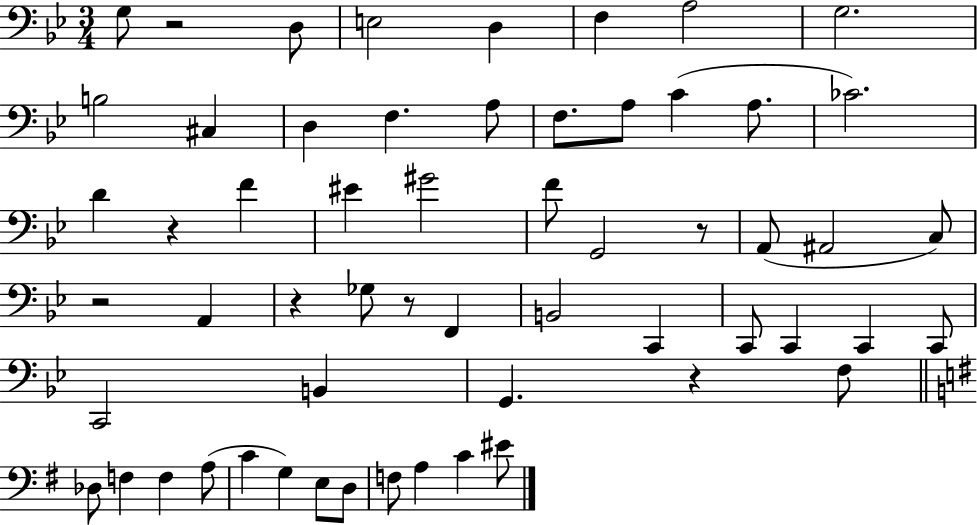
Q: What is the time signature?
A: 3/4